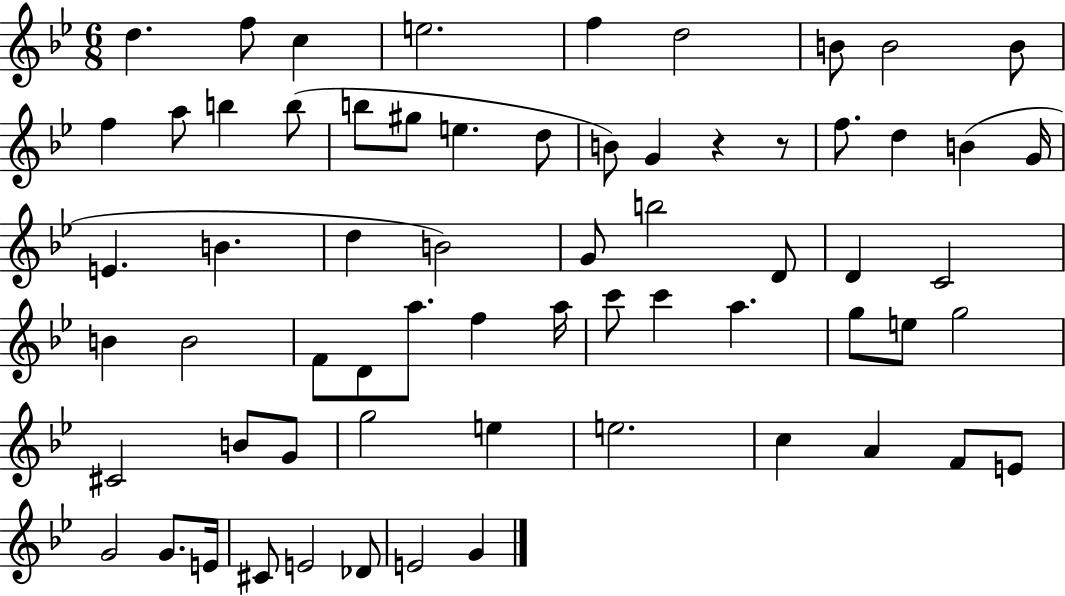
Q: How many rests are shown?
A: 2